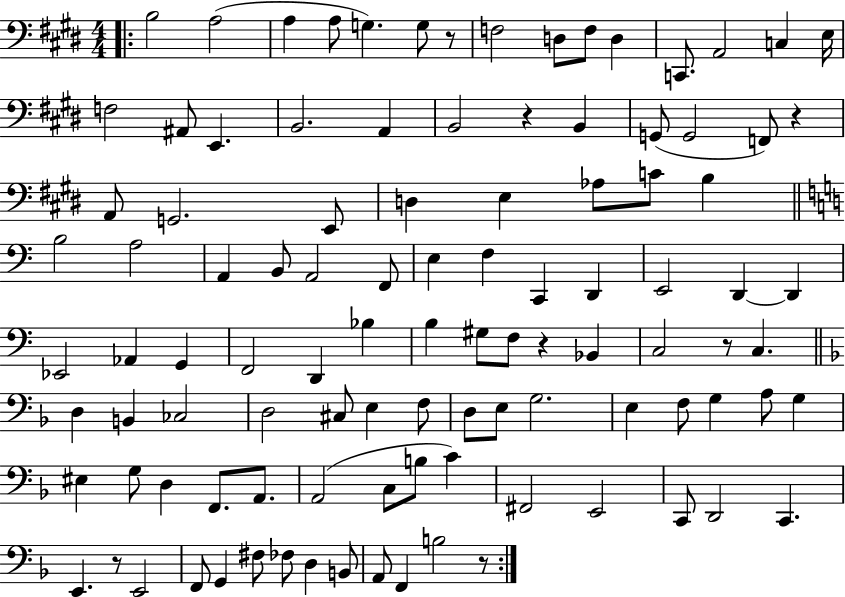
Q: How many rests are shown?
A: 7